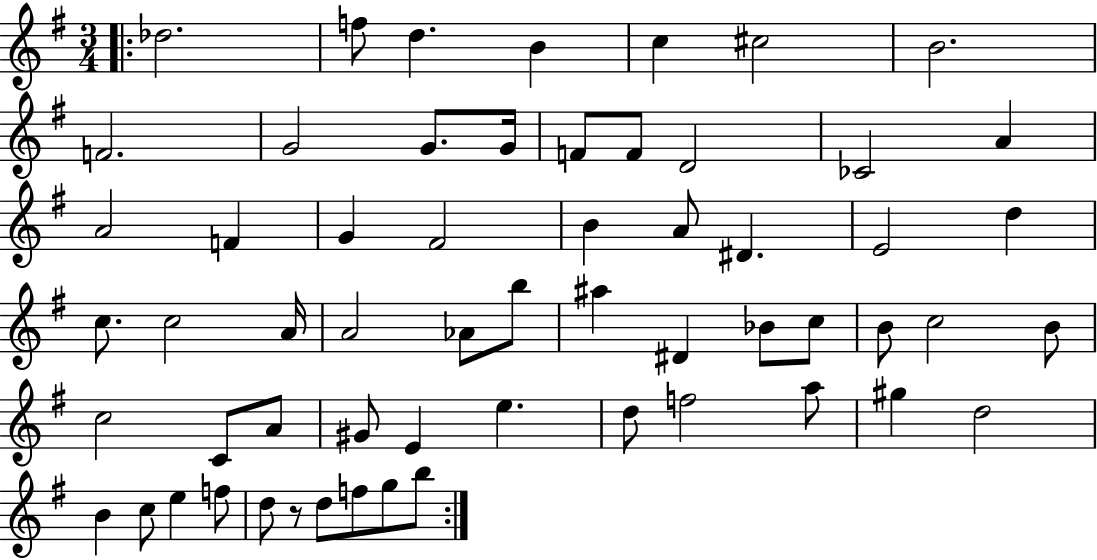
Db5/h. F5/e D5/q. B4/q C5/q C#5/h B4/h. F4/h. G4/h G4/e. G4/s F4/e F4/e D4/h Cb4/h A4/q A4/h F4/q G4/q F#4/h B4/q A4/e D#4/q. E4/h D5/q C5/e. C5/h A4/s A4/h Ab4/e B5/e A#5/q D#4/q Bb4/e C5/e B4/e C5/h B4/e C5/h C4/e A4/e G#4/e E4/q E5/q. D5/e F5/h A5/e G#5/q D5/h B4/q C5/e E5/q F5/e D5/e R/e D5/e F5/e G5/e B5/e